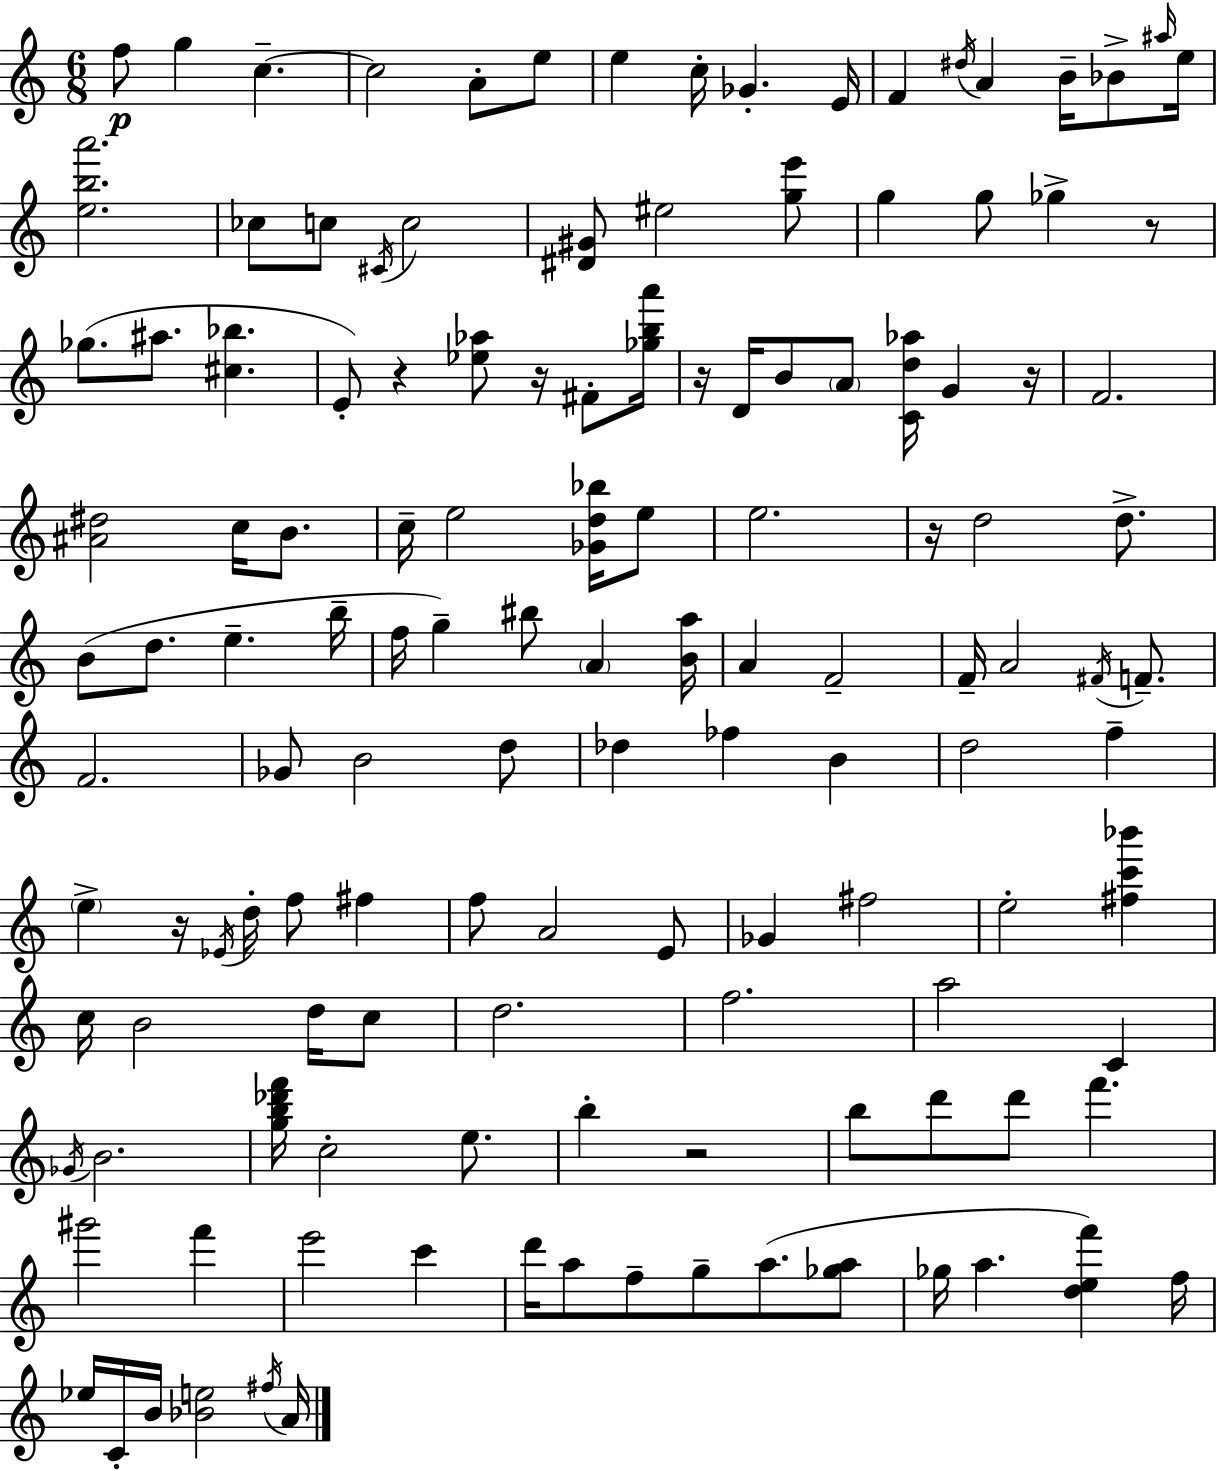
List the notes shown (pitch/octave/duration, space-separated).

F5/e G5/q C5/q. C5/h A4/e E5/e E5/q C5/s Gb4/q. E4/s F4/q {D#5/s} A4/q B4/s Bb4/e {A#5/s} E5/s [E5,B5,A6]/h. Cb5/e C5/e {C#4/s} C5/h [D#4,G#4]/e E#5/h [G5,E6]/e G5/q G5/e Gb5/q R/e Gb5/e. A#5/e. [C#5,Bb5]/q. E4/e R/q [Eb5,Ab5]/e R/s F#4/e [Gb5,B5,A6]/s R/s D4/s B4/e A4/e [C4,D5,Ab5]/s G4/q R/s F4/h. [A#4,D#5]/h C5/s B4/e. C5/s E5/h [Gb4,D5,Bb5]/s E5/e E5/h. R/s D5/h D5/e. B4/e D5/e. E5/q. B5/s F5/s G5/q B#5/e A4/q [B4,A5]/s A4/q F4/h F4/s A4/h {F#4/s} F4/e. F4/h. Gb4/e B4/h D5/e Db5/q Fb5/q B4/q D5/h F5/q E5/q R/s {Eb4/s} D5/s F5/e F#5/q F5/e A4/h E4/e Gb4/q F#5/h E5/h [F#5,C6,Bb6]/q C5/s B4/h D5/s C5/e D5/h. F5/h. A5/h C4/q {Gb4/s} B4/h. [G5,B5,Db6,F6]/s C5/h E5/e. B5/q R/h B5/e D6/e D6/e F6/q. G#6/h F6/q E6/h C6/q D6/s A5/e F5/e G5/e A5/e. [Gb5,A5]/e Gb5/s A5/q. [D5,E5,F6]/q F5/s Eb5/s C4/s B4/s [Bb4,E5]/h {F#5/s} A4/s